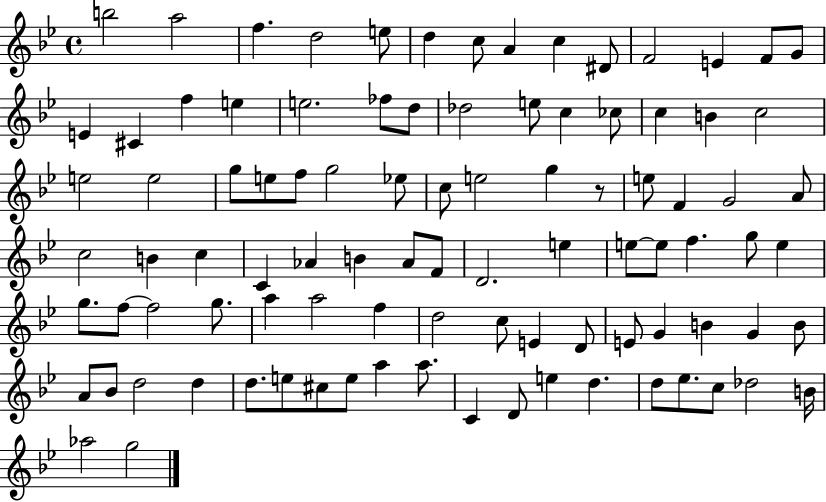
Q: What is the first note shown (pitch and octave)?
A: B5